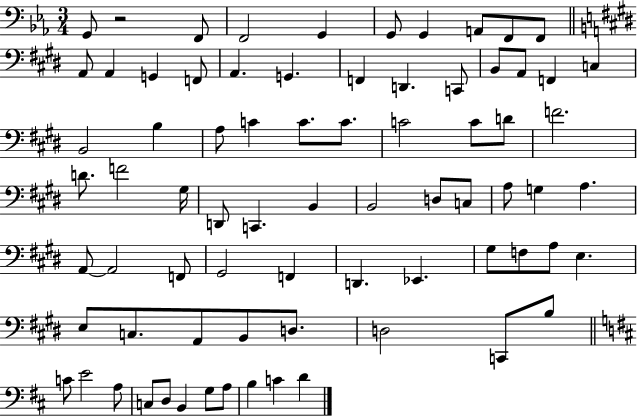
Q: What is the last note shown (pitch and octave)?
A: D4